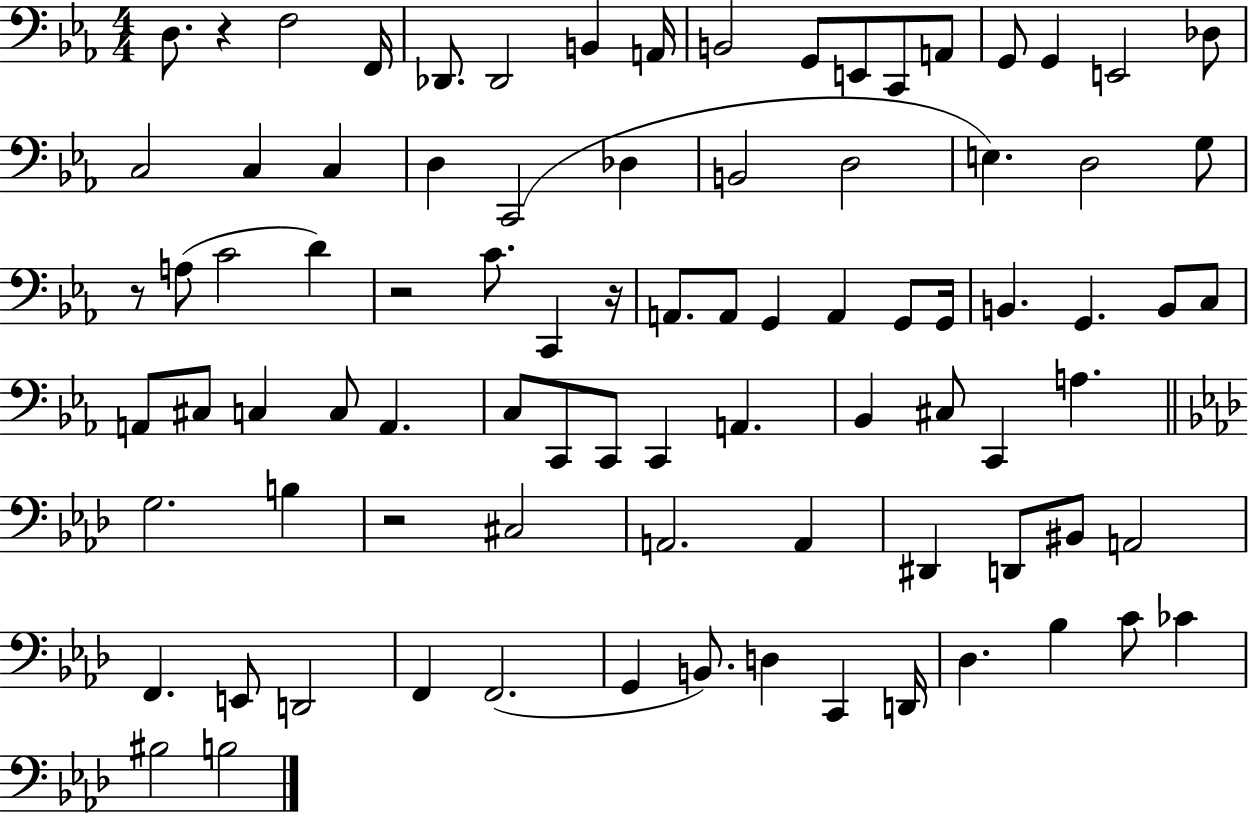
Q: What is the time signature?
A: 4/4